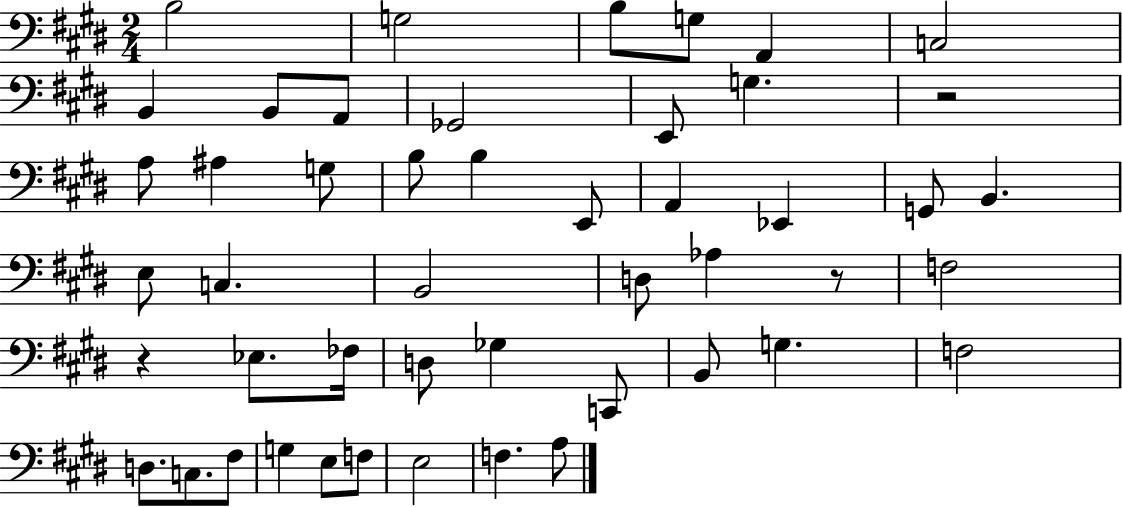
{
  \clef bass
  \numericTimeSignature
  \time 2/4
  \key e \major
  b2 | g2 | b8 g8 a,4 | c2 | \break b,4 b,8 a,8 | ges,2 | e,8 g4. | r2 | \break a8 ais4 g8 | b8 b4 e,8 | a,4 ees,4 | g,8 b,4. | \break e8 c4. | b,2 | d8 aes4 r8 | f2 | \break r4 ees8. fes16 | d8 ges4 c,8 | b,8 g4. | f2 | \break d8. c8. fis8 | g4 e8 f8 | e2 | f4. a8 | \break \bar "|."
}